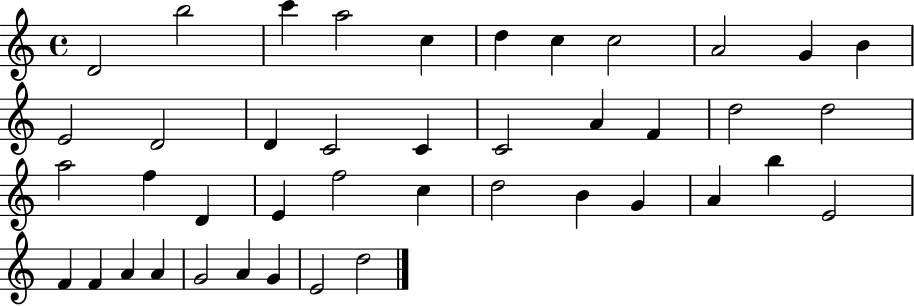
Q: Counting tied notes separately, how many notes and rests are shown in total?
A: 42